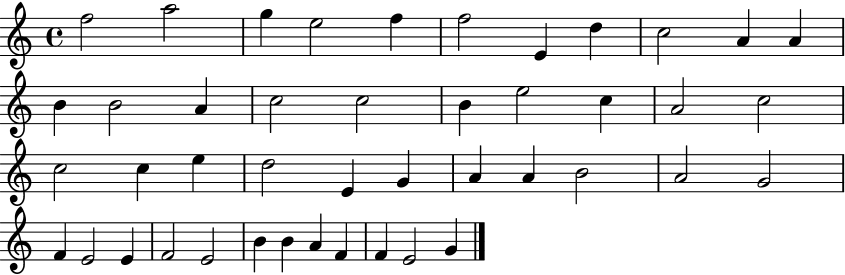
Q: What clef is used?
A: treble